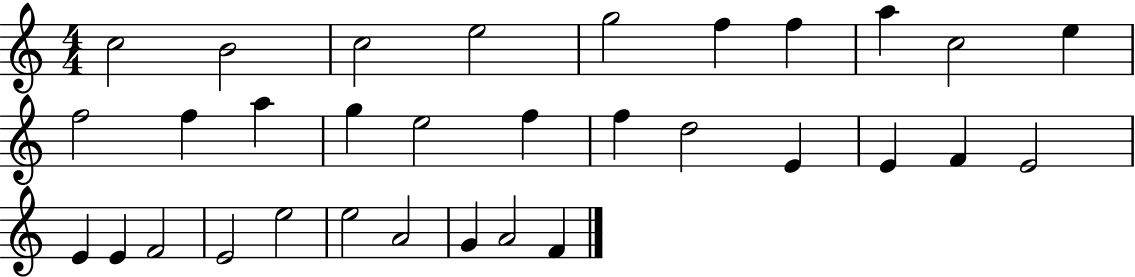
{
  \clef treble
  \numericTimeSignature
  \time 4/4
  \key c \major
  c''2 b'2 | c''2 e''2 | g''2 f''4 f''4 | a''4 c''2 e''4 | \break f''2 f''4 a''4 | g''4 e''2 f''4 | f''4 d''2 e'4 | e'4 f'4 e'2 | \break e'4 e'4 f'2 | e'2 e''2 | e''2 a'2 | g'4 a'2 f'4 | \break \bar "|."
}